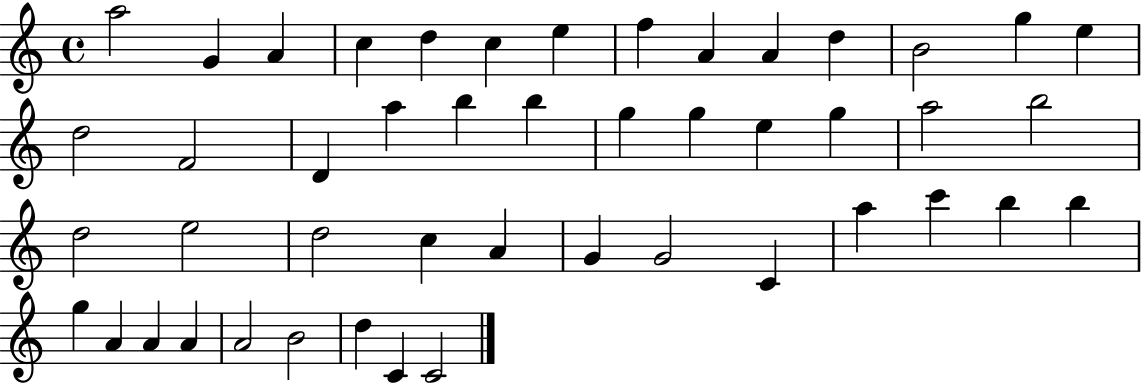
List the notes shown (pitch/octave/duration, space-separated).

A5/h G4/q A4/q C5/q D5/q C5/q E5/q F5/q A4/q A4/q D5/q B4/h G5/q E5/q D5/h F4/h D4/q A5/q B5/q B5/q G5/q G5/q E5/q G5/q A5/h B5/h D5/h E5/h D5/h C5/q A4/q G4/q G4/h C4/q A5/q C6/q B5/q B5/q G5/q A4/q A4/q A4/q A4/h B4/h D5/q C4/q C4/h